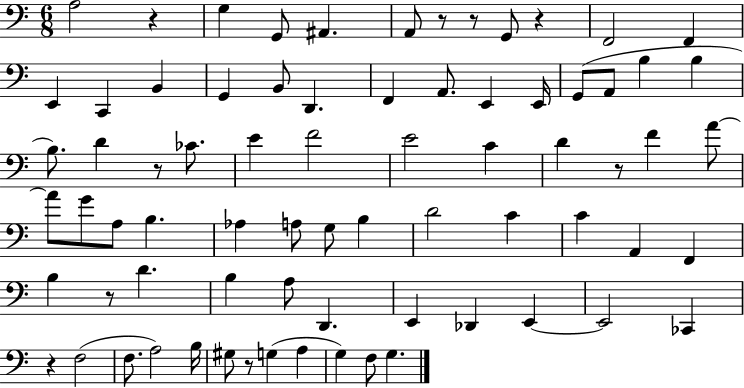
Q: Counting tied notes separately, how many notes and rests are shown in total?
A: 74